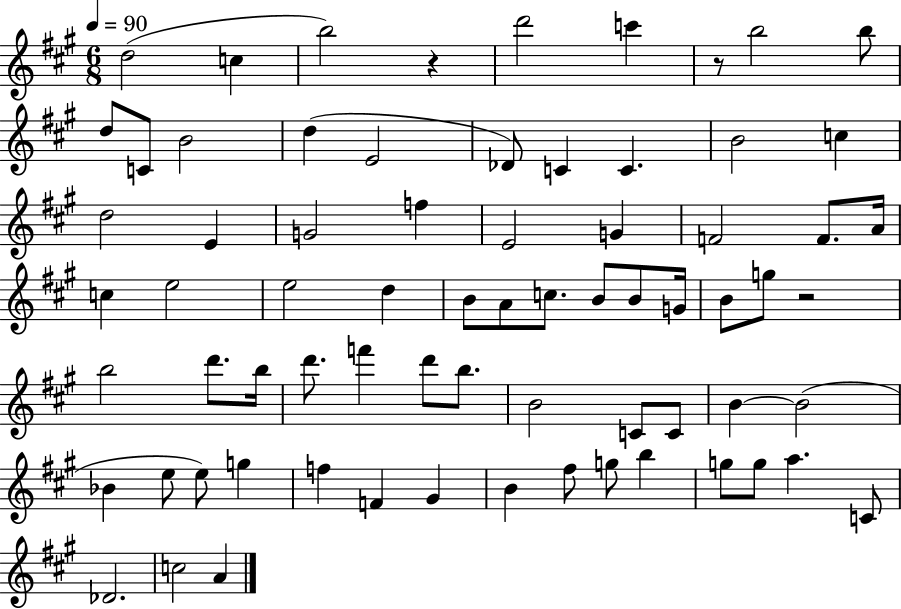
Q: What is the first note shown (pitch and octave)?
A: D5